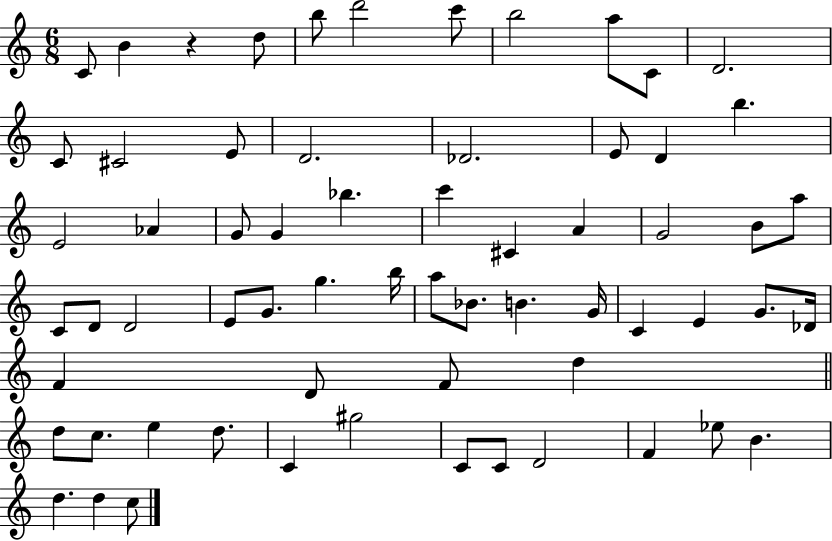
C4/e B4/q R/q D5/e B5/e D6/h C6/e B5/h A5/e C4/e D4/h. C4/e C#4/h E4/e D4/h. Db4/h. E4/e D4/q B5/q. E4/h Ab4/q G4/e G4/q Bb5/q. C6/q C#4/q A4/q G4/h B4/e A5/e C4/e D4/e D4/h E4/e G4/e. G5/q. B5/s A5/e Bb4/e. B4/q. G4/s C4/q E4/q G4/e. Db4/s F4/q D4/e F4/e D5/q D5/e C5/e. E5/q D5/e. C4/q G#5/h C4/e C4/e D4/h F4/q Eb5/e B4/q. D5/q. D5/q C5/e